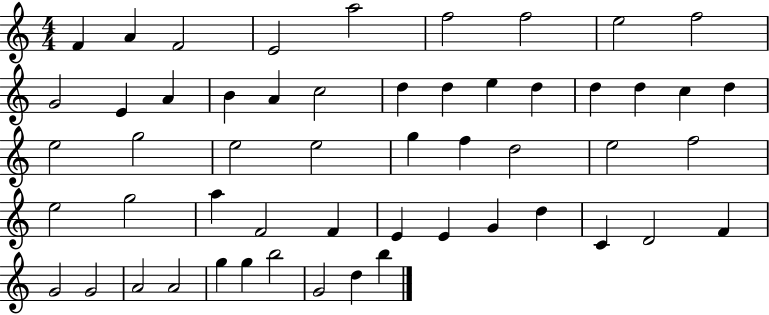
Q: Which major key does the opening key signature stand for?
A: C major